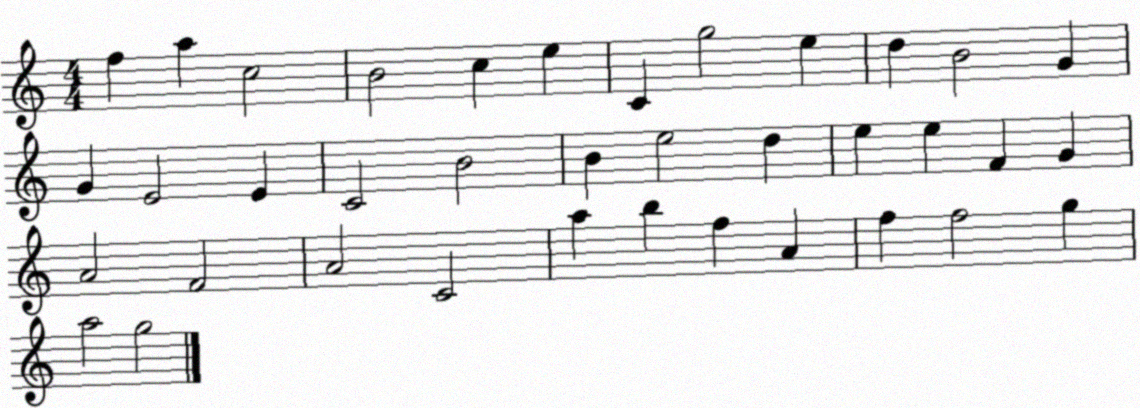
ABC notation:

X:1
T:
M:4/4
L:1/8
K:C
f2 a2 c4 | B4 c2 e2 | C2 g4 e2 | d2 B4 G2 |
G2 E4 E2 | C4 B4 | B2 e4 d2 | e2 e2 F2 G2 |
A4 F4 | A4 C4 | a2 b2 f2 A2 | f2 f4 g2 |
a4 g4 |]